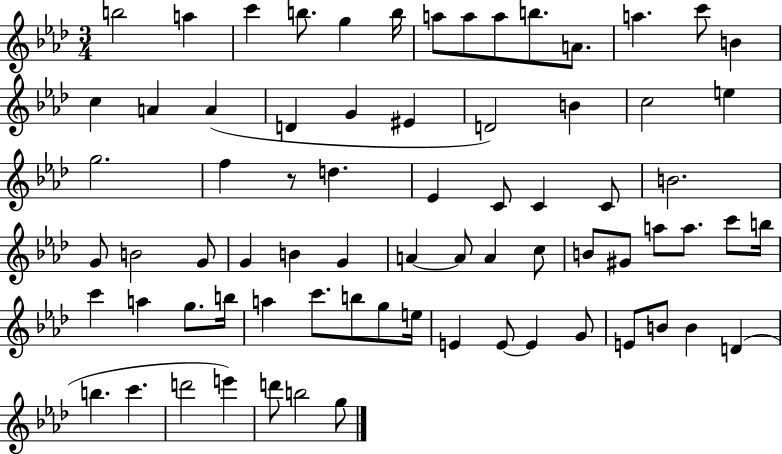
{
  \clef treble
  \numericTimeSignature
  \time 3/4
  \key aes \major
  b''2 a''4 | c'''4 b''8. g''4 b''16 | a''8 a''8 a''8 b''8. a'8. | a''4. c'''8 b'4 | \break c''4 a'4 a'4( | d'4 g'4 eis'4 | d'2) b'4 | c''2 e''4 | \break g''2. | f''4 r8 d''4. | ees'4 c'8 c'4 c'8 | b'2. | \break g'8 b'2 g'8 | g'4 b'4 g'4 | a'4~ a'8 a'4 c''8 | b'8 gis'8 a''8 a''8. c'''8 b''16 | \break c'''4 a''4 g''8. b''16 | a''4 c'''8. b''8 g''8 e''16 | e'4 e'8~ e'4 g'8 | e'8 b'8 b'4 d'4( | \break b''4. c'''4. | d'''2 e'''4) | d'''8 b''2 g''8 | \bar "|."
}